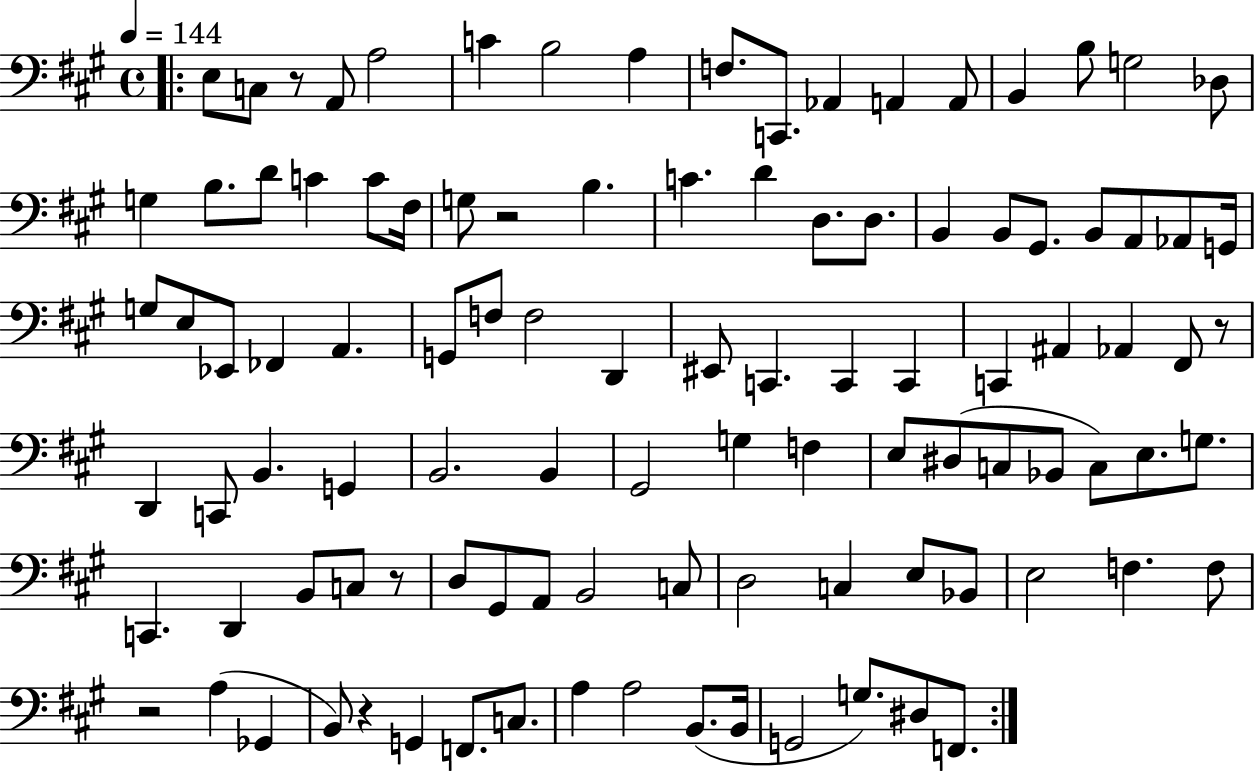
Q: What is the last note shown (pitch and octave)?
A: F2